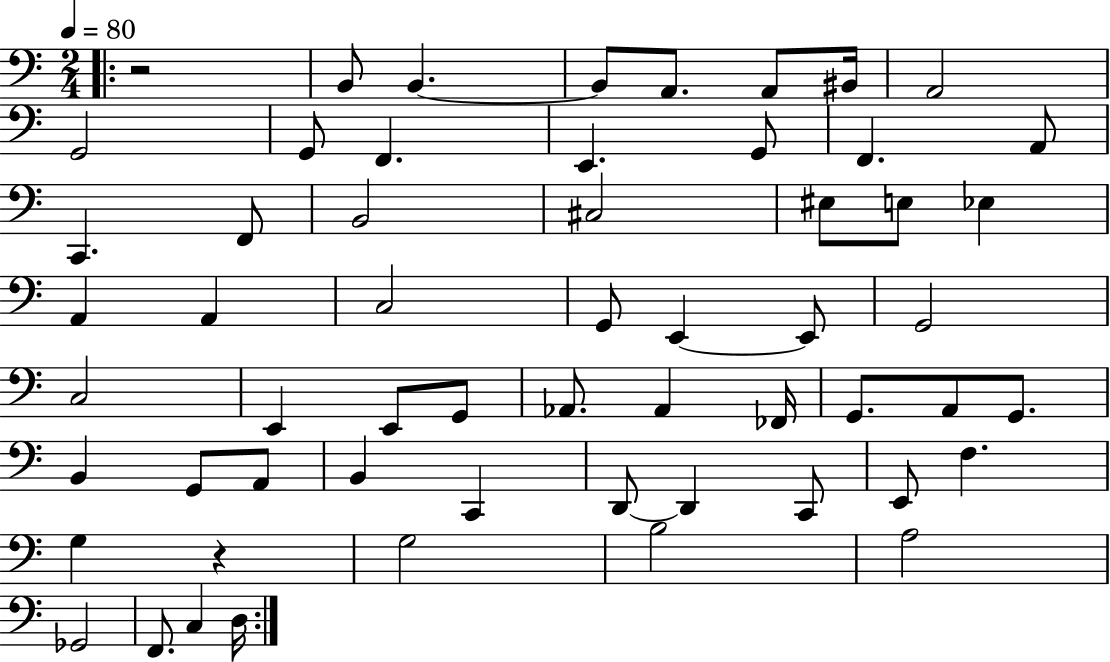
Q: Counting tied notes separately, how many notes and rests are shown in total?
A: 58